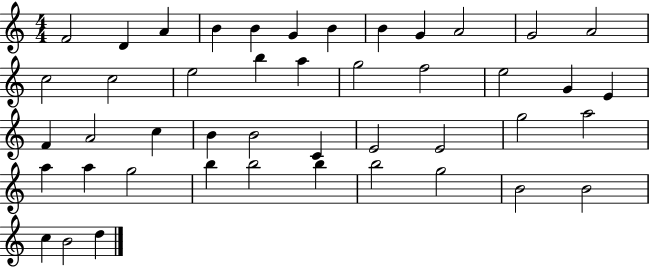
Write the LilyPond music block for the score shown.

{
  \clef treble
  \numericTimeSignature
  \time 4/4
  \key c \major
  f'2 d'4 a'4 | b'4 b'4 g'4 b'4 | b'4 g'4 a'2 | g'2 a'2 | \break c''2 c''2 | e''2 b''4 a''4 | g''2 f''2 | e''2 g'4 e'4 | \break f'4 a'2 c''4 | b'4 b'2 c'4 | e'2 e'2 | g''2 a''2 | \break a''4 a''4 g''2 | b''4 b''2 b''4 | b''2 g''2 | b'2 b'2 | \break c''4 b'2 d''4 | \bar "|."
}